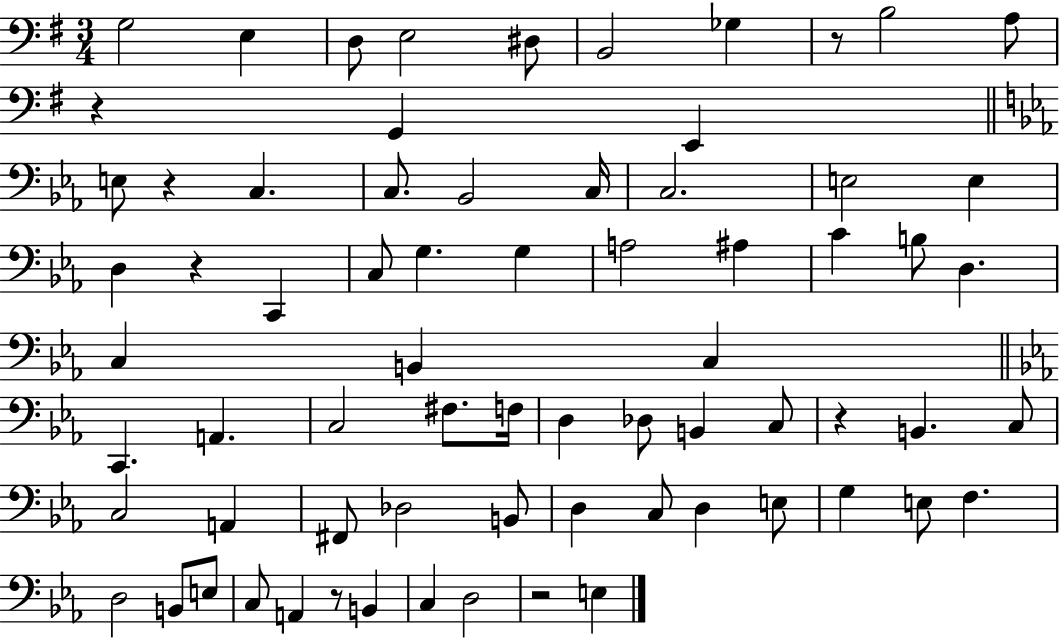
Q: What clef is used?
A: bass